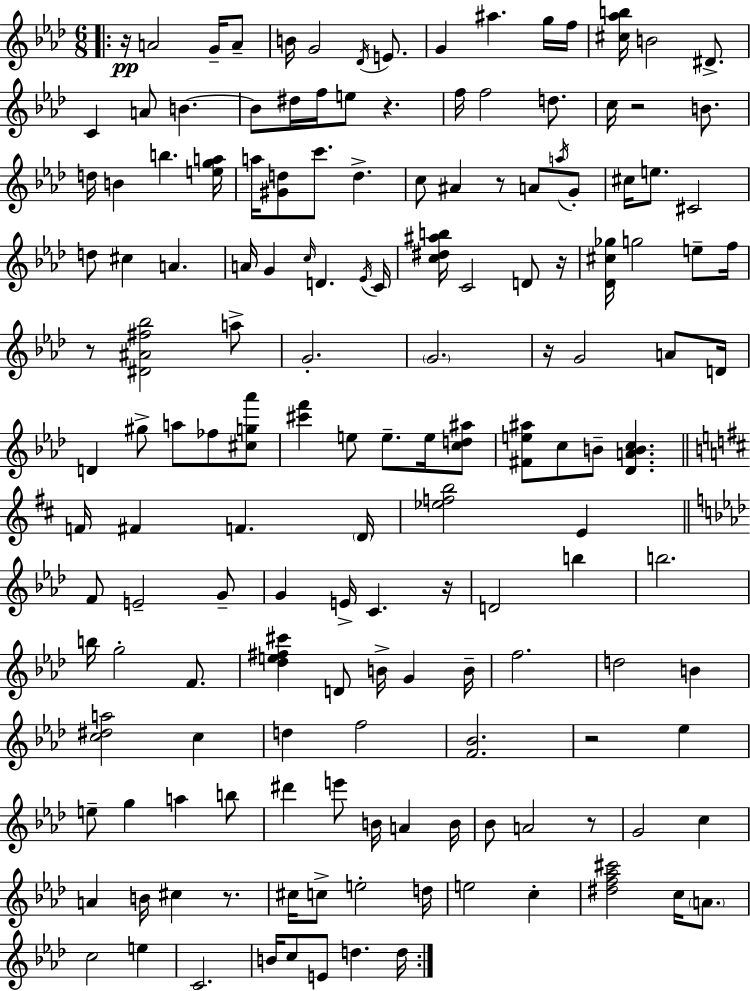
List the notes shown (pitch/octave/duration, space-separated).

R/s A4/h G4/s A4/e B4/s G4/h {Db4/s} E4/e. G4/q A#5/q. G5/s F5/s [C#5,Ab5,B5]/s B4/h D#4/e. C4/q A4/e B4/q. B4/e D#5/s F5/s E5/e R/q. F5/s F5/h D5/e. C5/s R/h B4/e. D5/s B4/q B5/q. [E5,G5,A5]/s A5/s [G#4,D5]/e C6/e. D5/q. C5/e A#4/q R/e A4/e {A5/s} G4/e C#5/s E5/e. C#4/h D5/e C#5/q A4/q. A4/s G4/q {C5/s} D4/q. {Eb4/s} C4/s [C5,D#5,A#5,B5]/s C4/h D4/e R/s [Db4,C#5,Gb5]/s G5/h E5/e F5/s R/e [D#4,A#4,F#5,Bb5]/h A5/e G4/h. G4/h. R/s G4/h A4/e D4/s D4/q G#5/e A5/e Fb5/e [C#5,G5,Ab6]/e [C#6,F6]/q E5/e E5/e. E5/s [C5,D5,A#5]/e [F#4,E5,A#5]/e C5/e B4/e [Db4,A4,B4,C5]/q. F4/s F#4/q F4/q. D4/s [Eb5,F5,B5]/h E4/q F4/e E4/h G4/e G4/q E4/s C4/q. R/s D4/h B5/q B5/h. B5/s G5/h F4/e. [Db5,E5,F#5,C#6]/q D4/e B4/s G4/q B4/s F5/h. D5/h B4/q [C5,D#5,A5]/h C5/q D5/q F5/h [F4,Bb4]/h. R/h Eb5/q E5/e G5/q A5/q B5/e D#6/q E6/e B4/s A4/q B4/s Bb4/e A4/h R/e G4/h C5/q A4/q B4/s C#5/q R/e. C#5/s C5/e E5/h D5/s E5/h C5/q [D#5,F5,Ab5,C#6]/h C5/s A4/e. C5/h E5/q C4/h. B4/s C5/e E4/e D5/q. D5/s